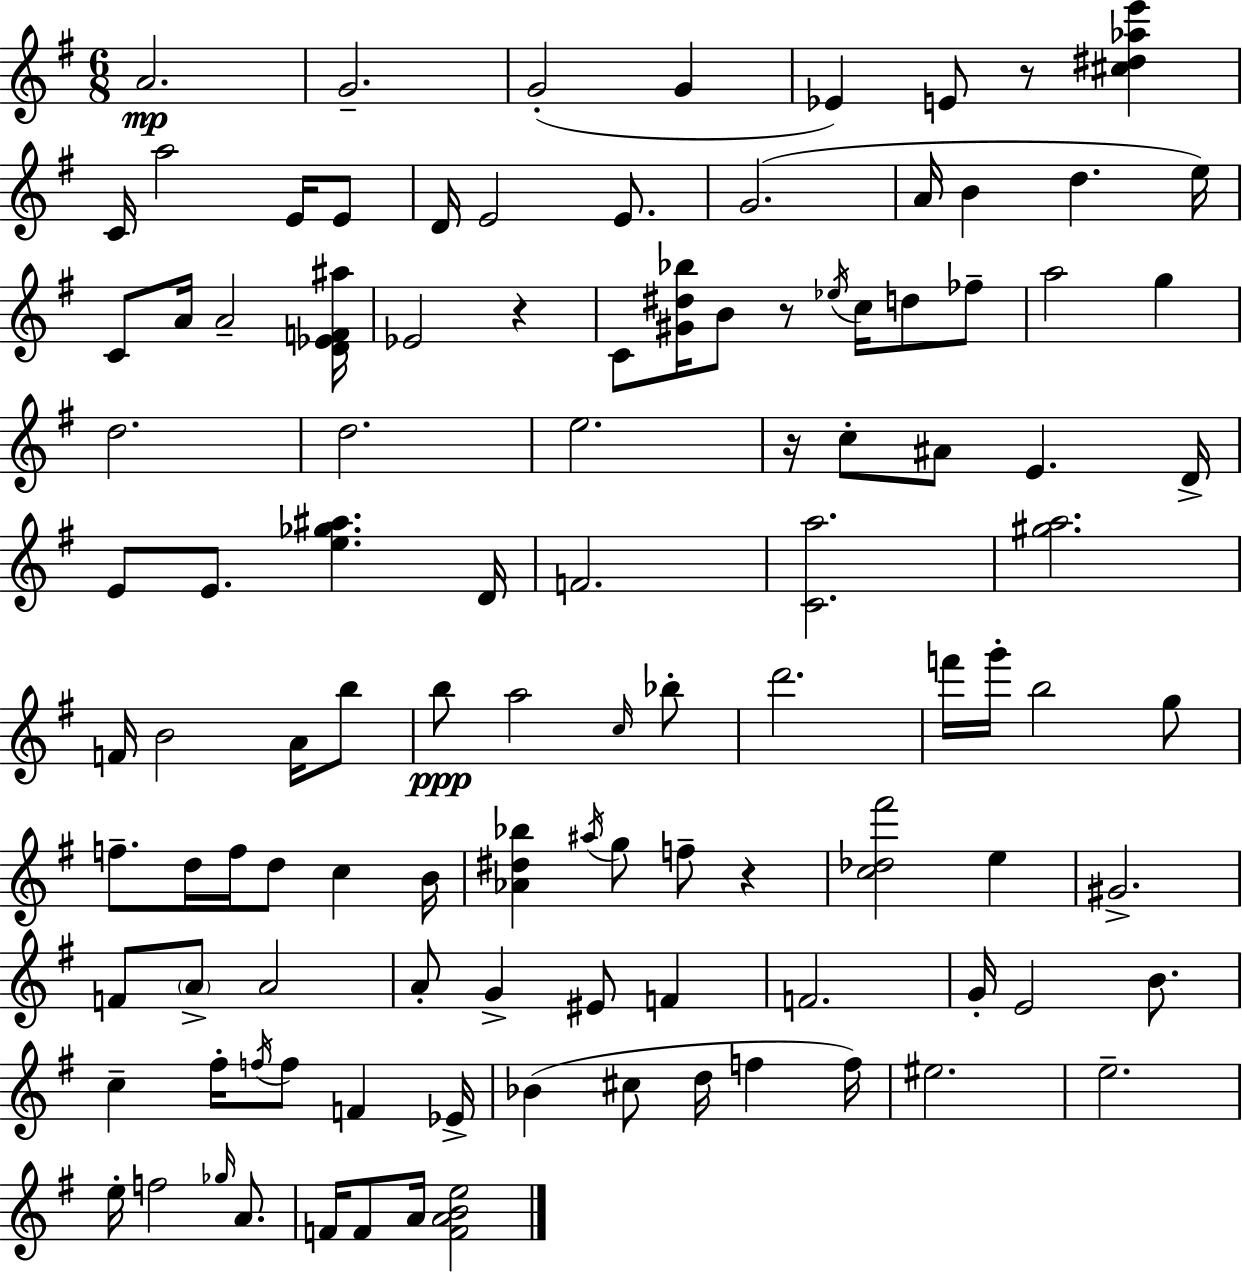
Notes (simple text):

A4/h. G4/h. G4/h G4/q Eb4/q E4/e R/e [C#5,D#5,Ab5,E6]/q C4/s A5/h E4/s E4/e D4/s E4/h E4/e. G4/h. A4/s B4/q D5/q. E5/s C4/e A4/s A4/h [D4,Eb4,F4,A#5]/s Eb4/h R/q C4/e [G#4,D#5,Bb5]/s B4/e R/e {Eb5/s} C5/s D5/e Fb5/e A5/h G5/q D5/h. D5/h. E5/h. R/s C5/e A#4/e E4/q. D4/s E4/e E4/e. [E5,Gb5,A#5]/q. D4/s F4/h. [C4,A5]/h. [G#5,A5]/h. F4/s B4/h A4/s B5/e B5/e A5/h {C5/s} Bb5/e D6/h. F6/s G6/s B5/h G5/e F5/e. D5/s F5/s D5/e C5/q B4/s [Ab4,D#5,Bb5]/q {A#5/s} G5/e F5/e R/q [C5,Db5,F#6]/h E5/q G#4/h. F4/e A4/e A4/h A4/e G4/q E#4/e F4/q F4/h. G4/s E4/h B4/e. C5/q F#5/s {F5/s} F5/e F4/q Eb4/s Bb4/q C#5/e D5/s F5/q F5/s E#5/h. E5/h. E5/s F5/h {Gb5/s} A4/e. F4/s F4/e A4/s [F4,A4,B4,E5]/h